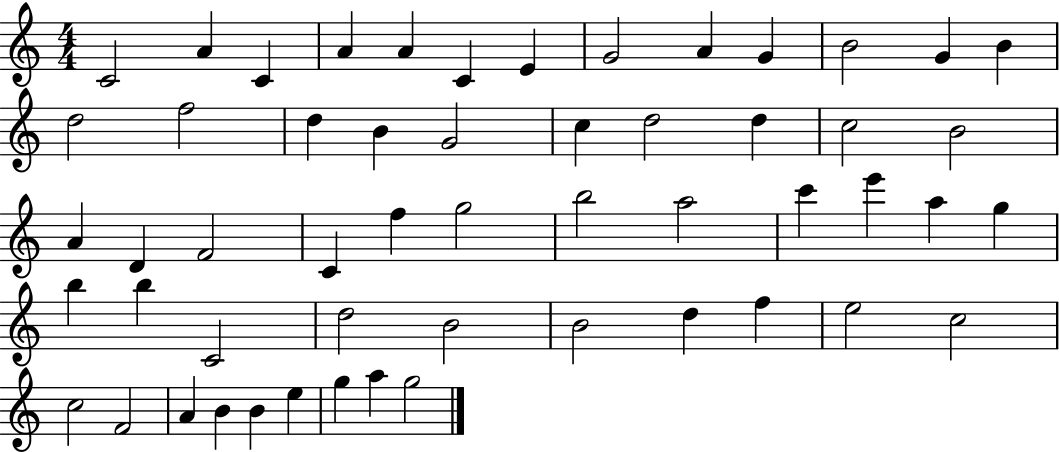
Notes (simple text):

C4/h A4/q C4/q A4/q A4/q C4/q E4/q G4/h A4/q G4/q B4/h G4/q B4/q D5/h F5/h D5/q B4/q G4/h C5/q D5/h D5/q C5/h B4/h A4/q D4/q F4/h C4/q F5/q G5/h B5/h A5/h C6/q E6/q A5/q G5/q B5/q B5/q C4/h D5/h B4/h B4/h D5/q F5/q E5/h C5/h C5/h F4/h A4/q B4/q B4/q E5/q G5/q A5/q G5/h